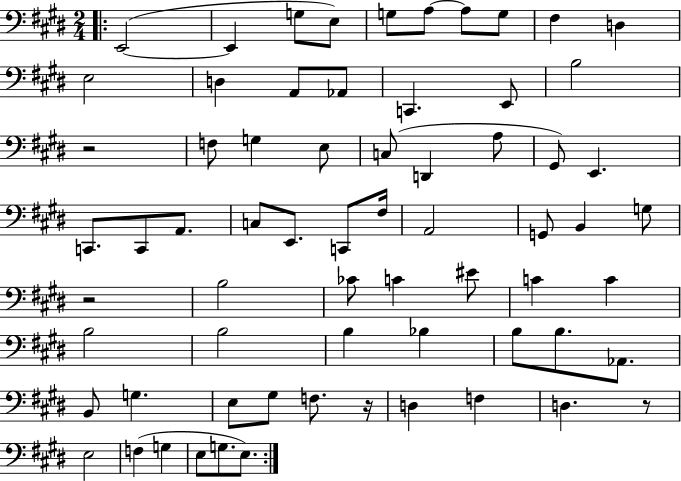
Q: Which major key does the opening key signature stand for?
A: E major